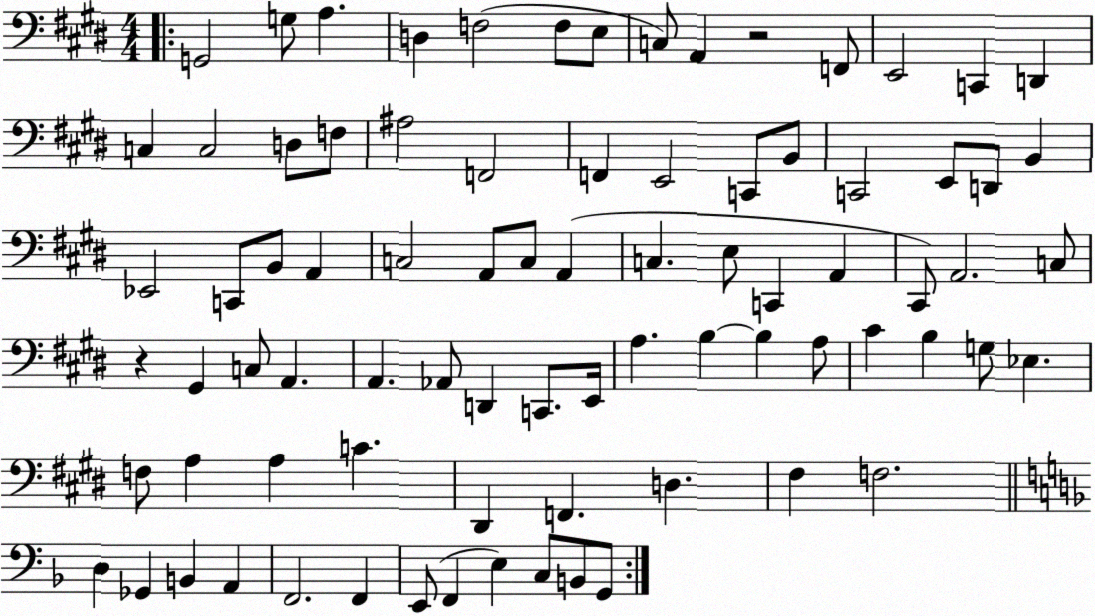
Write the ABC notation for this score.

X:1
T:
M:4/4
L:1/8
K:E clef=bass
|: =G,,4 =G, A,3 | =D,2 (=F,4 =F, E, | =C,) A,,2 z4 =F,, | E,,4 =C,,2 =D,,2 |
=C,2 =C,4 =D, =F, | ^A,4 =F,,4 | =F,,2 E,,4 =C,, B,, | =C,,4 E,, =D,, B,,2 |
_E,,4 =C,, B,, A,,2 | =C,4 A,, =C, (A,,2 | =C,3 E, =C,,2 A,,2 | C,,) A,,6 =C, |
z2 G,,2 =C, A,,3 | A,,3 _A,, =D,,2 =C,,3/2 E,,/2 | A,3 B,2- B,2 A, | C2 B,2 =G, _E,3 |
=F, A,2 A,2 =C3 | D,,2 =F,,3 =D,3 | F,2 =F,6 ||
K:F clef=bass
D,2 _G,,2 =B,,2 A,,2 | F,,6 F,,2 | (E,, F,,2 E,2) C, =B,, G,, :|